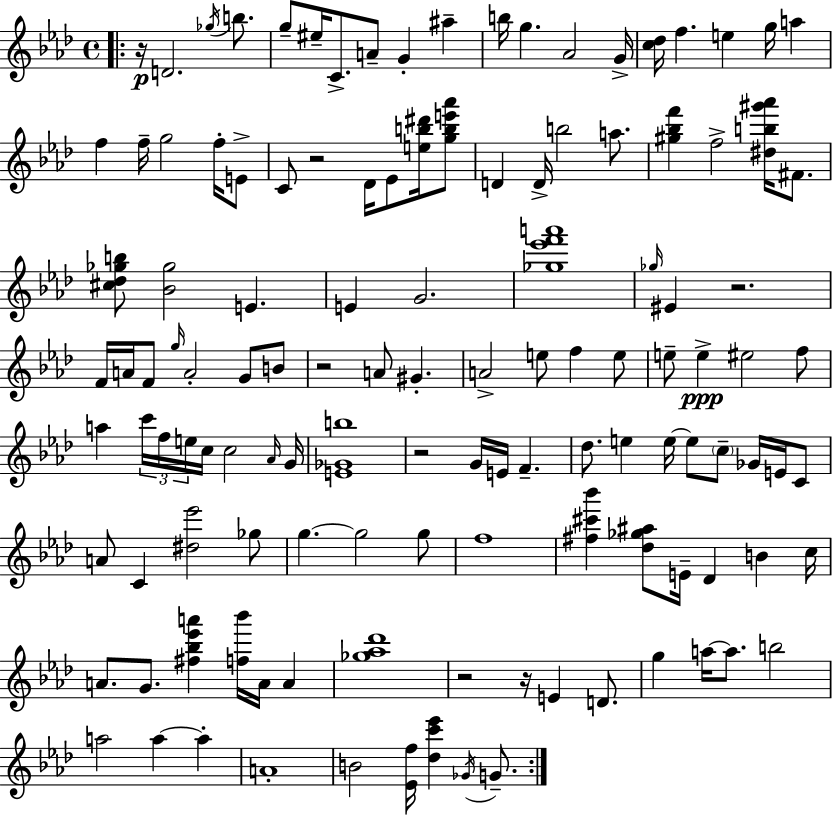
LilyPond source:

{
  \clef treble
  \time 4/4
  \defaultTimeSignature
  \key f \minor
  \repeat volta 2 { \bar ".|:" r16\p d'2. \acciaccatura { ges''16 } b''8. | g''8-- eis''16-- c'8.-> a'8-- g'4-. ais''4-- | b''16 g''4. aes'2 g'16-> | <c'' des''>16 f''4. e''4 g''16 a''4 | \break f''4 f''16-- g''2 f''16-. e'8-> | c'8 r2 des'16 ees'8 <e'' b'' dis'''>16 <g'' b'' e''' aes'''>8 | d'4 d'16-> b''2 a''8. | <gis'' bes'' f'''>4 f''2-> <dis'' b'' gis''' aes'''>16 fis'8. | \break <cis'' des'' ges'' b''>8 <bes' ges''>2 e'4. | e'4 g'2. | <ges'' ees''' f''' a'''>1 | \grace { ges''16 } eis'4 r2. | \break f'16 a'16 f'8 \grace { g''16 } a'2-. g'8 b'8 | r2 a'8 gis'4.-. | a'2-> e''8 f''4 e''8 | e''8-- e''4->\ppp eis''2 f''8 | \break a''4 \tuplet 3/2 { c'''16 f''16 e''16 } c''16 c''2 \grace { aes'16 } g'16 | <e' ges' b''>1 | r2 g'16 e'16 f'4.-- | des''8. e''4 e''16~ e''8 \parenthesize c''8-- ges'16 e'16 c'8 | \break a'8 c'4 <dis'' ees'''>2 ges''8 | g''4.~ g''2 g''8 | f''1 | <fis'' cis''' bes'''>4 <des'' ges'' ais''>8 e'16-- des'4 b'4 c''16 | \break a'8. g'8. <fis'' bes'' ees''' a'''>4 <f'' bes'''>16 a'16 a'4 | <ges'' aes'' des'''>1 | r2 r16 e'4 d'8. | g''4 a''16~ a''8. b''2 | \break a''2 a''4~ a''4-. | a'1-. | b'2 <ees' f''>16 <des'' c''' ees'''>4 \acciaccatura { ges'16 } g'8.-- | }
}